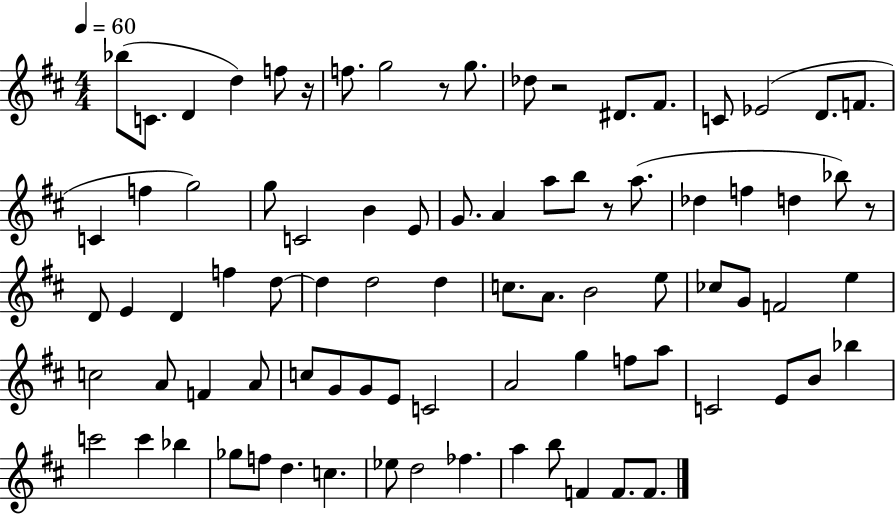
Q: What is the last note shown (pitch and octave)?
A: F4